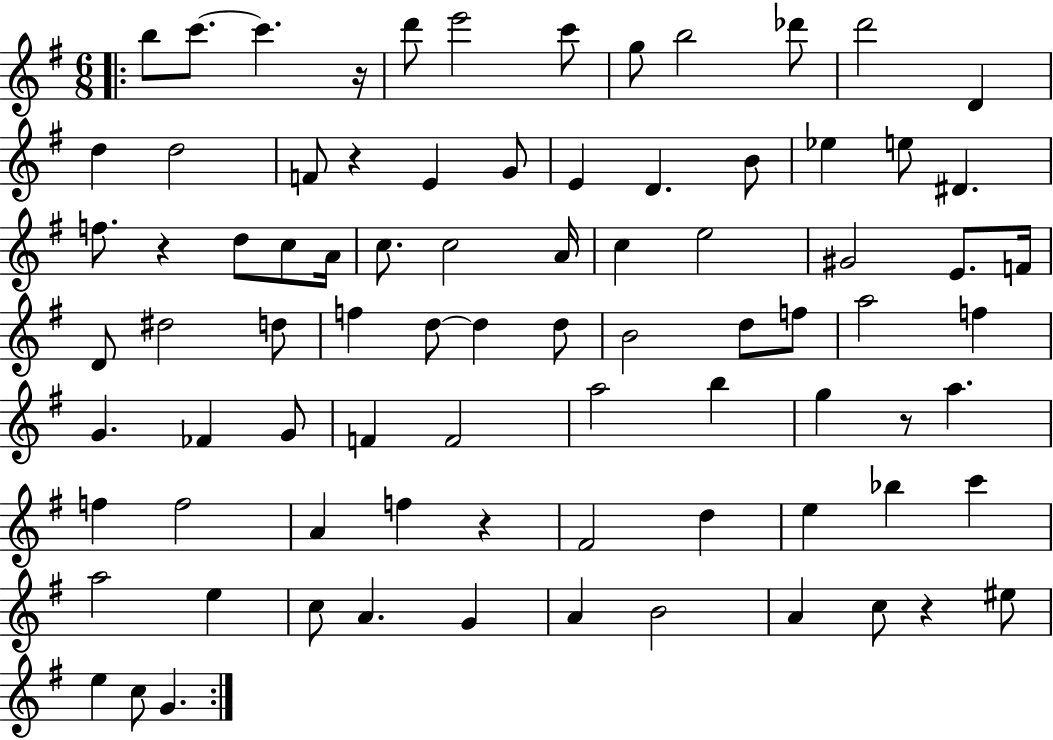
B5/e C6/e. C6/q. R/s D6/e E6/h C6/e G5/e B5/h Db6/e D6/h D4/q D5/q D5/h F4/e R/q E4/q G4/e E4/q D4/q. B4/e Eb5/q E5/e D#4/q. F5/e. R/q D5/e C5/e A4/s C5/e. C5/h A4/s C5/q E5/h G#4/h E4/e. F4/s D4/e D#5/h D5/e F5/q D5/e D5/q D5/e B4/h D5/e F5/e A5/h F5/q G4/q. Fb4/q G4/e F4/q F4/h A5/h B5/q G5/q R/e A5/q. F5/q F5/h A4/q F5/q R/q F#4/h D5/q E5/q Bb5/q C6/q A5/h E5/q C5/e A4/q. G4/q A4/q B4/h A4/q C5/e R/q E#5/e E5/q C5/e G4/q.